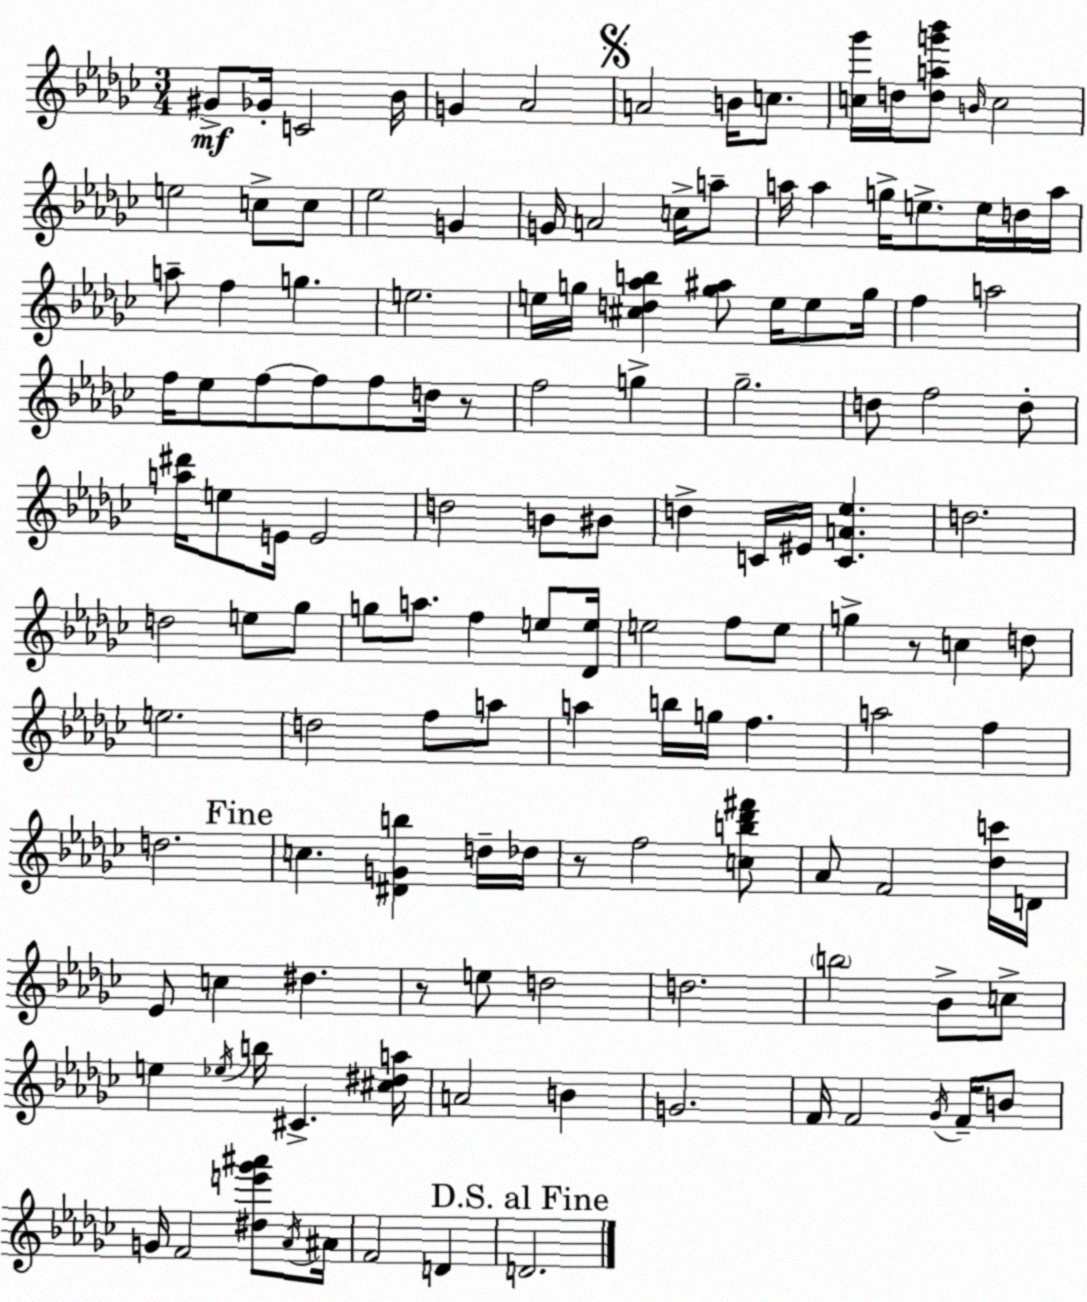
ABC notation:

X:1
T:
M:3/4
L:1/8
K:Ebm
!mf!!accent!^G ._G/2 =C4 B/2 | =G2 A4 !segno!| =A4 =B/2 =c3/2 | [=cg']/2 =d/2 [=d=a=g'b'] {=B/2} =c4 |
=e4 !accent!=c =c | e4 =G2 | =G/2 =A4 !accent!=c/2 !tenuto!=a | =a/2 =a2 !accent!=g/2 !accent!=e3/2 =e/2 =d/2 =a/2 |
!tenuto!=a f2 =g3 | =e6 | =e/2 =g/2 [^c=da=b]2 [=g^a] =e/2 =e =g/2 | f2 =a4 |
f/2 e f- f f =d/2 z | f4 !accent!=g2 | !tenuto!g6 | =d f4 .=d |
[=a^d']/2 =e =E/2 =E4 | =d4 =B ^B | !accent!=d2 =C/2 ^E/2 [=C=A_e]3 | =d6 |
=d4 =e g | =g =a3/2 f2 =e [D=e]/2 | =e4 f =e | !accent!=g2 z =c2 =d |
=e6 | =d4 f =a | =a2 =b/2 =g/2 f3 | =a4 f2 |
=d6 "^Fine"| =c3 [^D=G=b]2 !tenuto!=d/2 _d/2 | z f4 [=c=bd'^f'] | A F4 [d=c']/2 =D/2 |
E =c2 ^d3 | z =e =d4 | =d6 | =b4 !accent!_B !accent!=c |
=e2 {/_e/2} =b/2 !accent!^C3 [^c^d=a]/2 | =A4 =B2 | =G6 | F/2 F4 {/G/2} !tenuto!F/2 =B |
=G/2 F4 [^d=e'_g'^a'] {/_A/2} ^A/2 | F4 =D2 | =D6 "^D.S. al Fine"|]